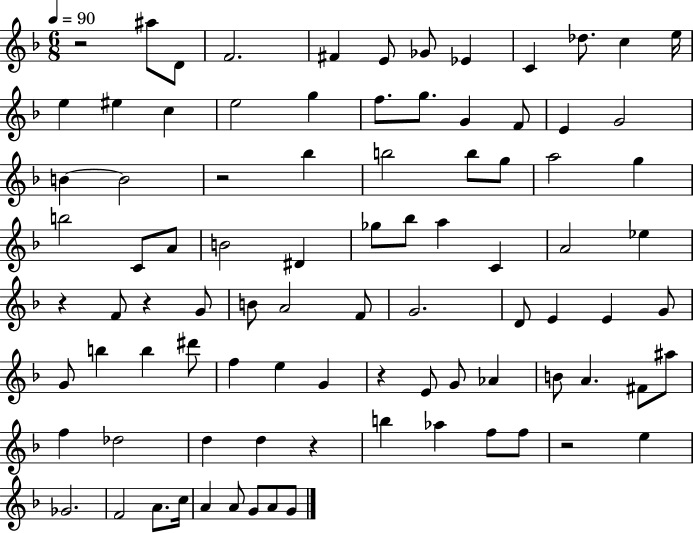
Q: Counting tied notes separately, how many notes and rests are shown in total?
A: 90